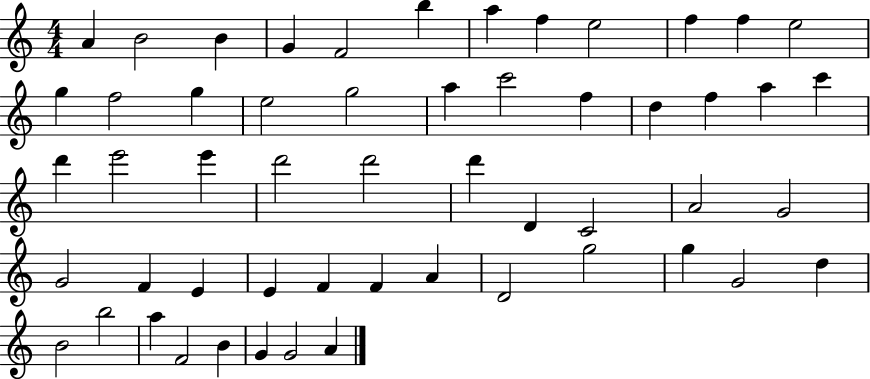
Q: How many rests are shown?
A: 0